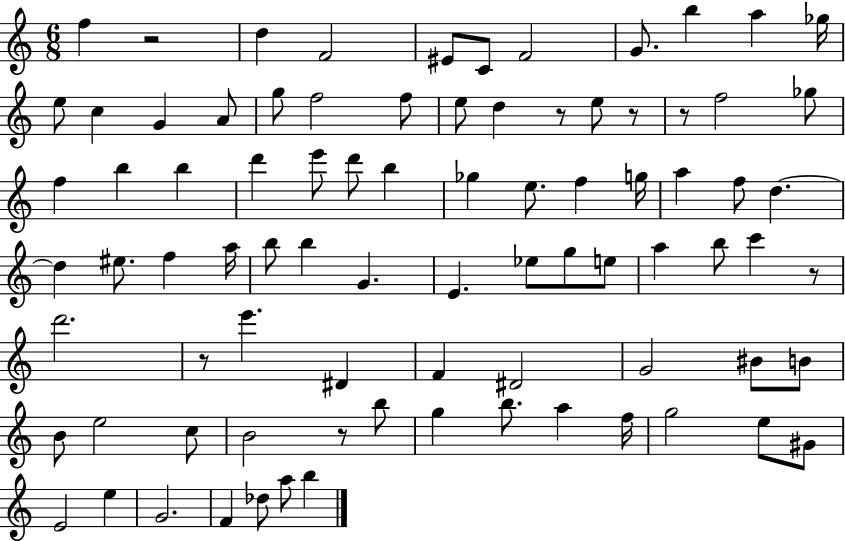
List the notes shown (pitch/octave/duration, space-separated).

F5/q R/h D5/q F4/h E#4/e C4/e F4/h G4/e. B5/q A5/q Gb5/s E5/e C5/q G4/q A4/e G5/e F5/h F5/e E5/e D5/q R/e E5/e R/e R/e F5/h Gb5/e F5/q B5/q B5/q D6/q E6/e D6/e B5/q Gb5/q E5/e. F5/q G5/s A5/q F5/e D5/q. D5/q E#5/e. F5/q A5/s B5/e B5/q G4/q. E4/q. Eb5/e G5/e E5/e A5/q B5/e C6/q R/e D6/h. R/e E6/q. D#4/q F4/q D#4/h G4/h B#4/e B4/e B4/e E5/h C5/e B4/h R/e B5/e G5/q B5/e. A5/q F5/s G5/h E5/e G#4/e E4/h E5/q G4/h. F4/q Db5/e A5/e B5/q